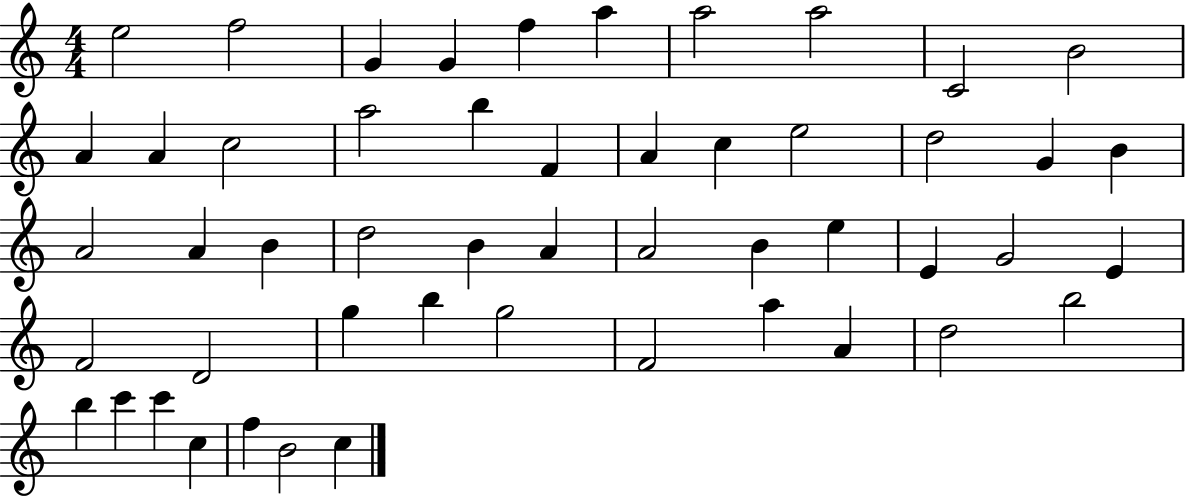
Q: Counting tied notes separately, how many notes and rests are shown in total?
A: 51